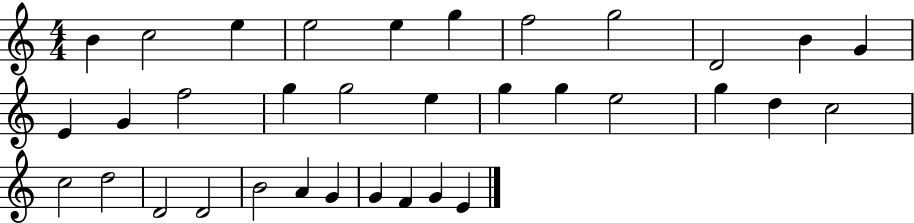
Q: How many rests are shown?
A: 0